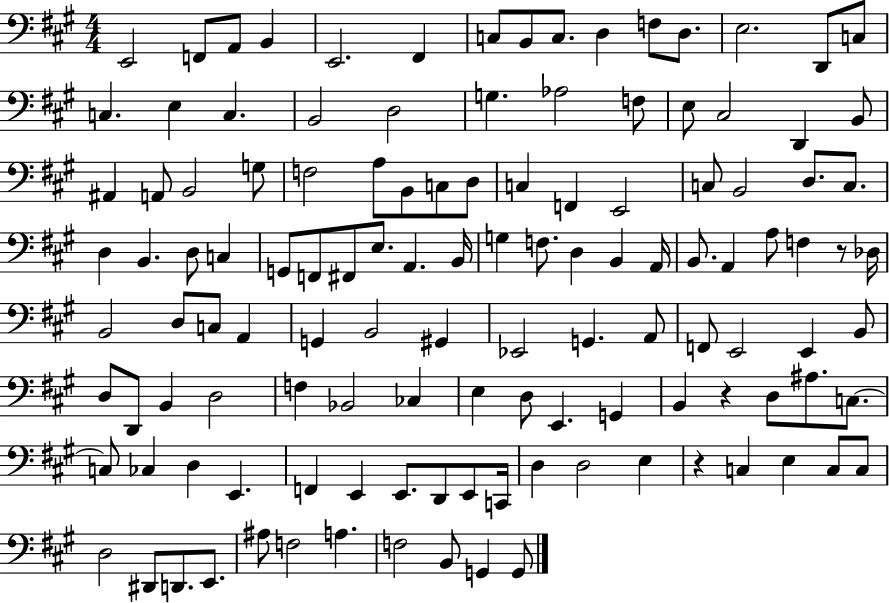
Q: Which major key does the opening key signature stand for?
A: A major